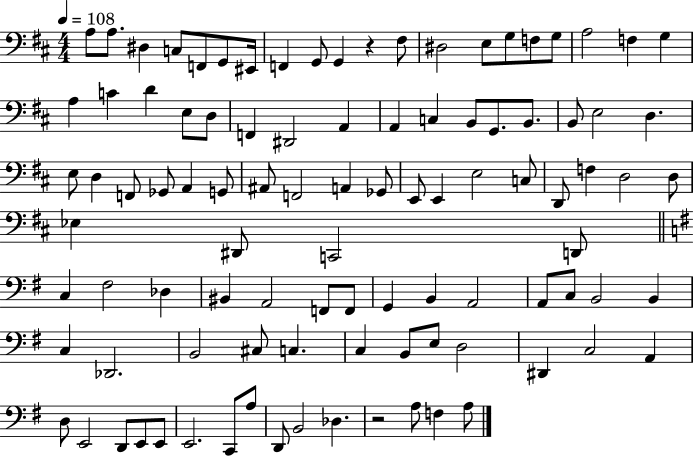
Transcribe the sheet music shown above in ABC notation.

X:1
T:
M:4/4
L:1/8
Q:1/4=108
K:D clef=bass
A, A,3/2 ^D,2 =C, =F,, G,, ^E,,/2 | =F,,2 G,, G,,2 z2 ^F, | ^D,4 E, G, =F, G, | A,4 =F,2 G,2 |
A,2 =C2 D2 E, D, | =F,,2 ^D,,4 A,,2 | A,,2 =C,2 B,, G,,3/2 B,,3/2 | B,, E,4 D,3 |
E, D,2 =F,, _G,, A,,2 =G,, | ^A,, =F,,4 =A,,2 _G,, | E,, E,,2 E,4 =C, | D,, =F,2 D,4 D, |
_E,2 ^D,, =C,,4 =D,, ||
K:G clef=bass
C,2 F,4 _D,2 | ^B,,2 A,,4 =F,, =F,, | G,,2 B,,2 A,,4 | A,, C, B,,4 B,,2 |
C,2 _D,,6 | B,,4 ^C, =C,3 | C,2 B,, E, D,4 | ^D,,2 C,4 A,,2 |
D, E,,4 D,, E,, E,, | E,,6 C,, A, | D,, B,,4 _D,3 | z4 A, =F,2 A, |]